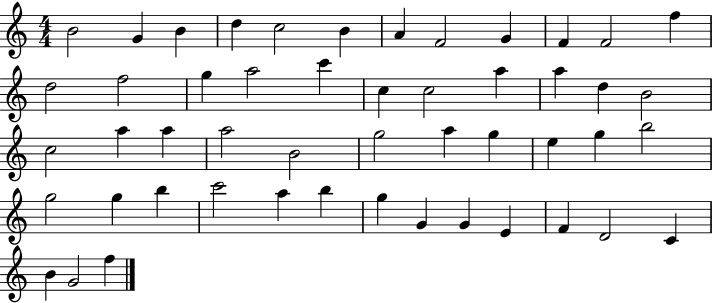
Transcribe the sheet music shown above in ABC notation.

X:1
T:
M:4/4
L:1/8
K:C
B4 G2 B2 | d2 c4 B2 | A2 F4 G2 | F2 F4 f2 |
d4 f4 | g2 a4 c'2 | c2 c4 a2 | a2 d2 B4 |
c4 a2 a2 | a4 B4 | g4 a2 g2 | e2 g2 b4 |
g4 g2 b2 | c'4 a2 b2 | g2 G2 G2 E2 | F2 D4 C2 |
B2 G4 f2 |]